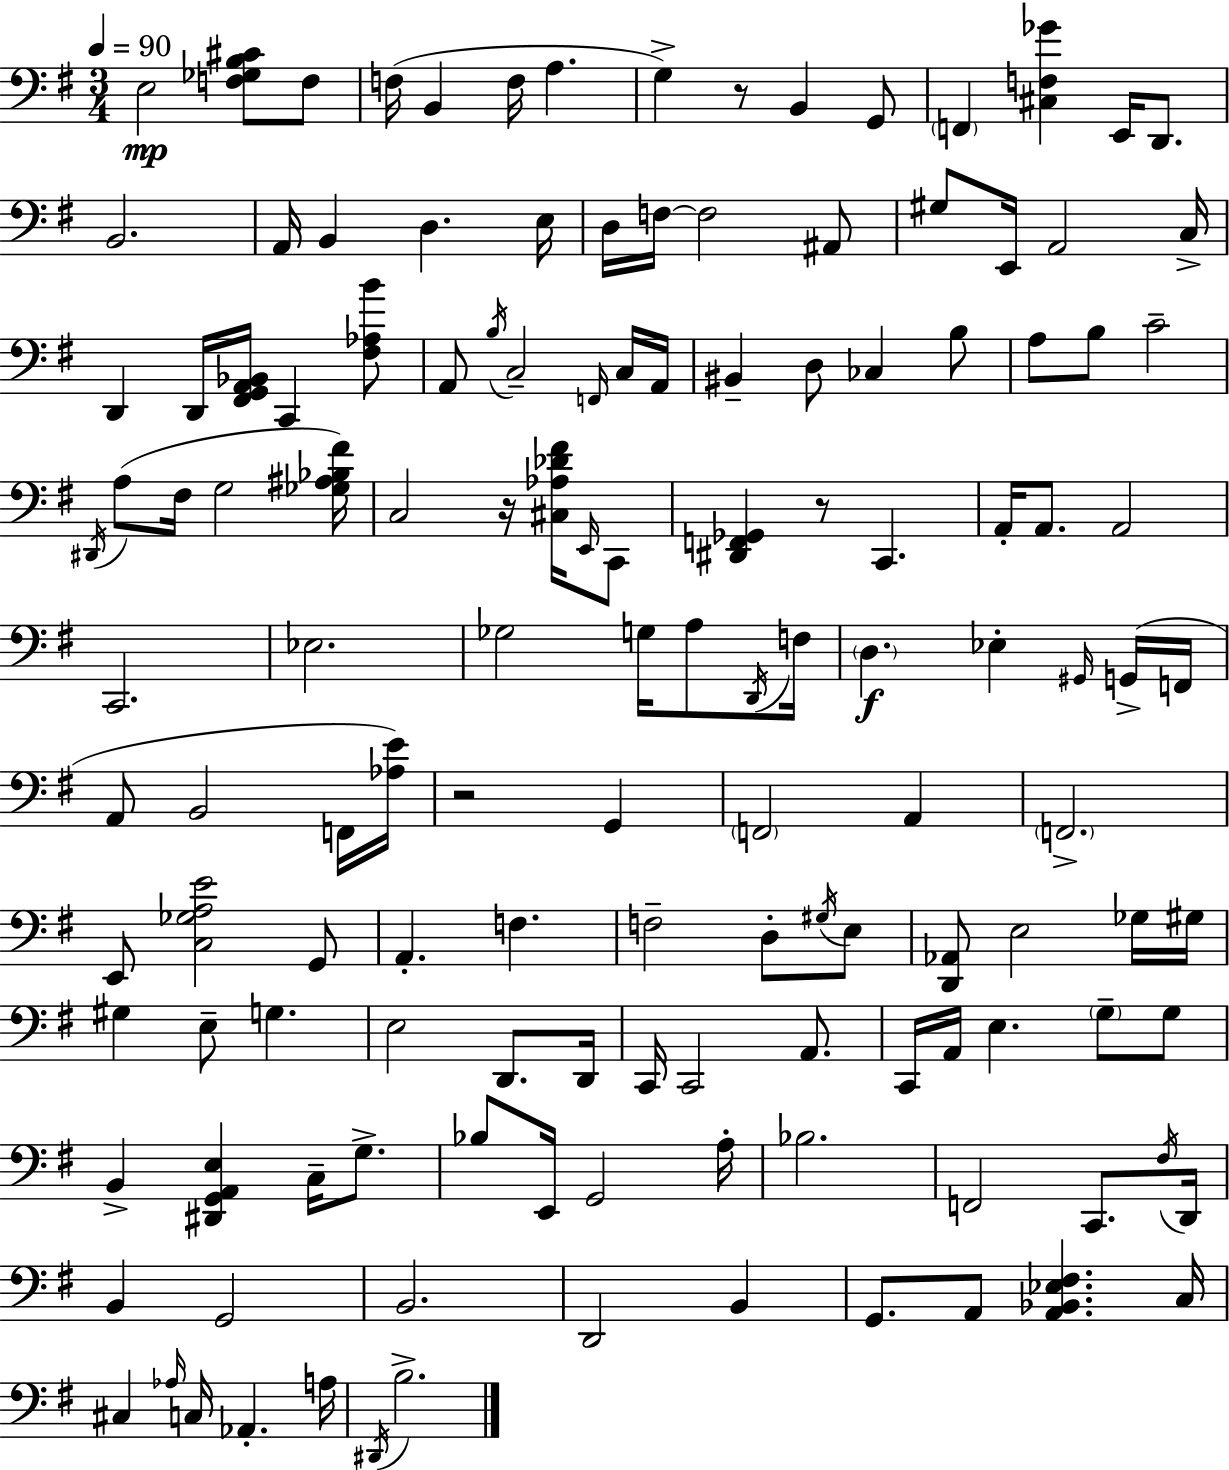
X:1
T:
M:3/4
L:1/8
Q:1/4=90
K:G clef=bass
!mp!E,4 [=F,_G,B,^C] =F, | (=F,/2 B,,2 =F,/2 A,3 | !accent!G,2) z B,,2 G,, | =F,,2 [^C,=F,_G]2 E,,/2 D,,3/2 |
B,,6 | A,,/2 B,,2 D,3 E,/2 | D,/2 =F,/2- =F,4 ^A,, | ^G, E,,/2 A,,4 !accent!C,/2 |
D,,2 D,,/2 [F,,G,,A,,_B,,]/2 C,,2 [F,_A,=B] | A,, {/B,/2} !tenuto!C,4 {=F,,/2} C,/2 A,,/2 | !tenuto!^B,,2 D, _C,2 =B, | A, B, !tenuto!C4 |
{/^D,,/2} (A, F,/2 G,4 [_G,^A,_B,F]/2) | C,4 z/2 [^C,_A,_DF]/2 {E,,/2} =C,, | [^D,,=F,,_G,,]2 z C,,3 | .A,,/2 A,,3/2 A,,4 |
C,,6 | _E,6 | _G,4 =G,/2 A, {/D,,/2} =F,/2 | !f!D,3 ._E,2 {^G,,/2} (!accent!=G,,/2 =F,,/2 |
A,, B,,4 =F,,/2 [_A,E]/2) | z4 G,,2 | =F,,4 A,,2 | !accent!=F,,6 |
E,, [C,_G,A,E]4 =G,, | .A,,3 =F,3 | !tenuto!=F,4 .D, {/^G,/2} E, | [D,,_A,,] E,4 _G,/2 ^G,/2 |
^G,2 !tenuto!E, =G,3 | E,4 D,,3/2 D,,/2 | C,,/2 C,,4 A,,3/2 | C,,/2 A,,/2 E,3 !tenuto!G, G, |
!accent!B,,2 [^D,,G,,A,,E,]2 !tenuto!C,/2 !accent!G,3/2 | _B, E,,/2 G,,4 .A,/2 | _B,6 | =F,,4 C,,3/2 {/^F,/2} D,,/2 |
B,,2 G,,4 | B,,6 | D,,4 B,,2 | G,,3/2 A,, [A,,_B,,_E,F,]3 C,/2 |
^C,2 {_A,/2} =C,/2 ._A,,3 =A,/2 | {/^D,,/2} !accent!B,6 |]